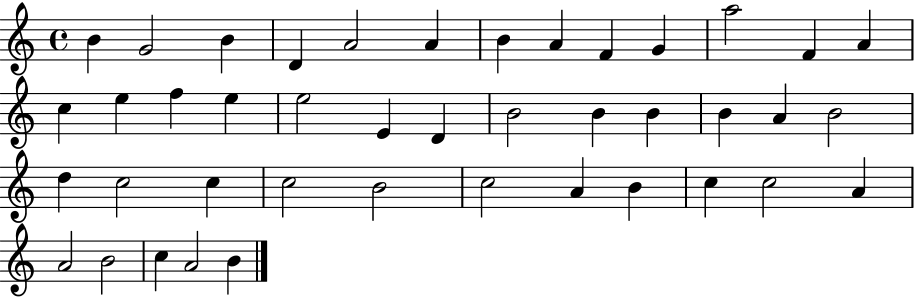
X:1
T:
M:C
L:1/8
K:C
B2 G4 B2 | D2 A4 A2 | B2 A2 F2 G2 | a4 F2 A2 |
c2 e2 f2 e2 | e4 E2 D2 | B4 B2 B2 | B2 A2 B4 |
d2 c4 c2 | c4 B4 | c4 A2 B2 | c2 c4 A2 |
A4 B4 | c2 A4 B2 |]